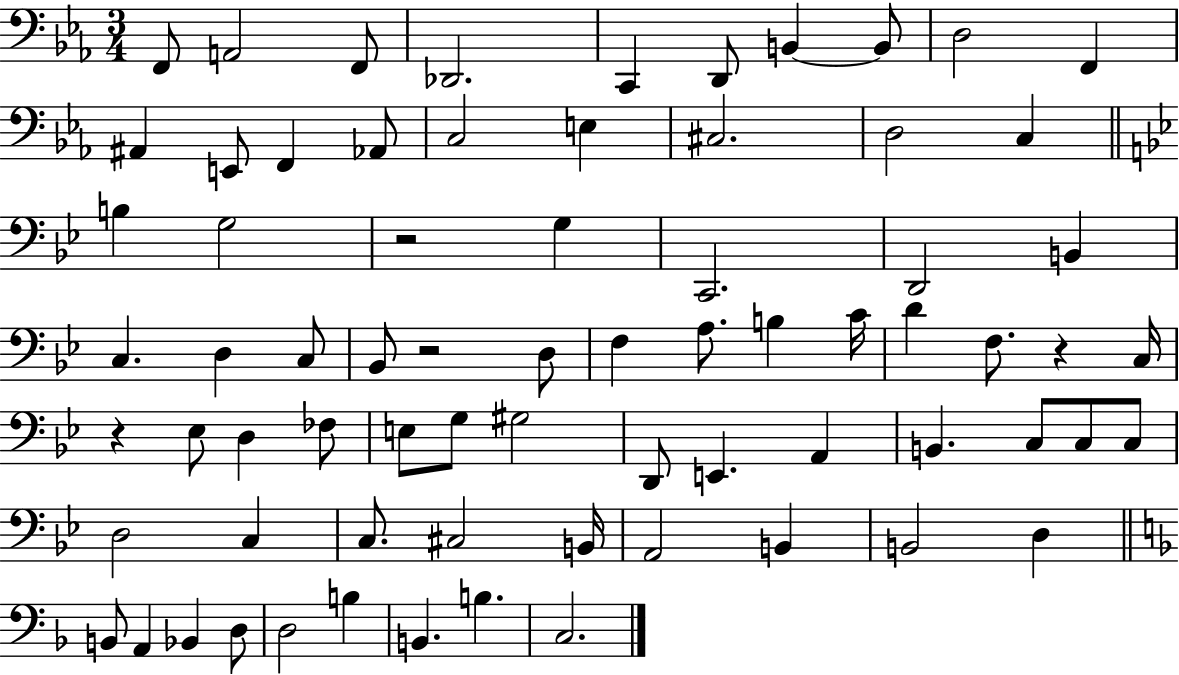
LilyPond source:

{
  \clef bass
  \numericTimeSignature
  \time 3/4
  \key ees \major
  f,8 a,2 f,8 | des,2. | c,4 d,8 b,4~ b,8 | d2 f,4 | \break ais,4 e,8 f,4 aes,8 | c2 e4 | cis2. | d2 c4 | \break \bar "||" \break \key g \minor b4 g2 | r2 g4 | c,2. | d,2 b,4 | \break c4. d4 c8 | bes,8 r2 d8 | f4 a8. b4 c'16 | d'4 f8. r4 c16 | \break r4 ees8 d4 fes8 | e8 g8 gis2 | d,8 e,4. a,4 | b,4. c8 c8 c8 | \break d2 c4 | c8. cis2 b,16 | a,2 b,4 | b,2 d4 | \break \bar "||" \break \key d \minor b,8 a,4 bes,4 d8 | d2 b4 | b,4. b4. | c2. | \break \bar "|."
}